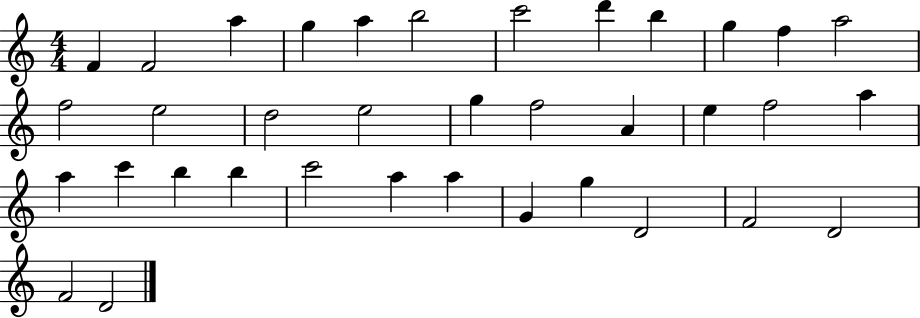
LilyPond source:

{
  \clef treble
  \numericTimeSignature
  \time 4/4
  \key c \major
  f'4 f'2 a''4 | g''4 a''4 b''2 | c'''2 d'''4 b''4 | g''4 f''4 a''2 | \break f''2 e''2 | d''2 e''2 | g''4 f''2 a'4 | e''4 f''2 a''4 | \break a''4 c'''4 b''4 b''4 | c'''2 a''4 a''4 | g'4 g''4 d'2 | f'2 d'2 | \break f'2 d'2 | \bar "|."
}